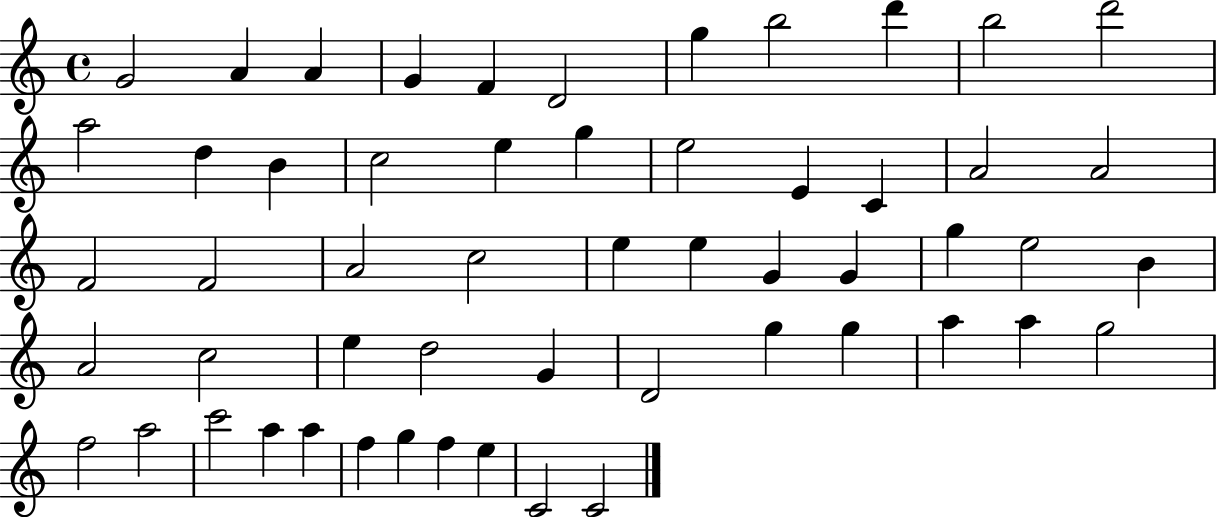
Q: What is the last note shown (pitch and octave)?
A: C4